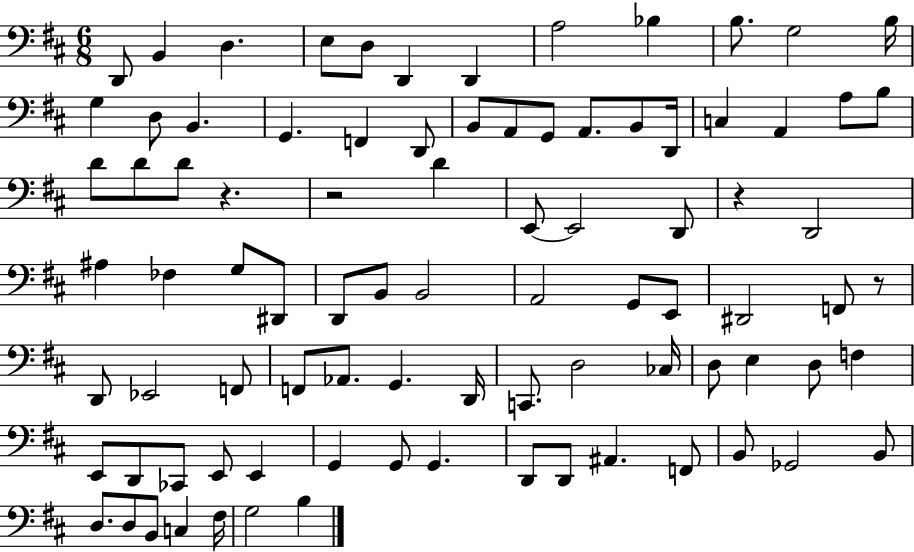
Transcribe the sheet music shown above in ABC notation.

X:1
T:
M:6/8
L:1/8
K:D clef=bass
D,, B,,2 D,3 | E, D, D,,2 D,,2 | A,4 _B,2 | B,3/2 G,4 B,/2 |
G,2 D, B,,3 | G,,3 =F,,2 D,, | B,, A,, G,, A,,3/2 B,, D,,/2 | =C,2 A,,2 A, B, |
D D D z3 | z4 D2 | E,,- E,,4 D,, | z2 D,,4 |
^A,2 _F,2 G, ^D,, | D,, B,, B,,4 | A,,4 G,, E,, | ^D,,4 =F,, z |
D,, _E,,4 =F,, | =F,, _A,,3/2 G,,3 D,,/2 | =C,,3/2 D,4 _C,/2 | D, E,2 D, =F,2 |
E,, D,, _C,, E,, E,,2 | G,,2 G,, G,,3 | D,, D,, ^A,,3 =F,, | B,, _G,,4 B,, |
D,3/2 D, B,, =C,2 F,/2 | G,4 B,2 |]